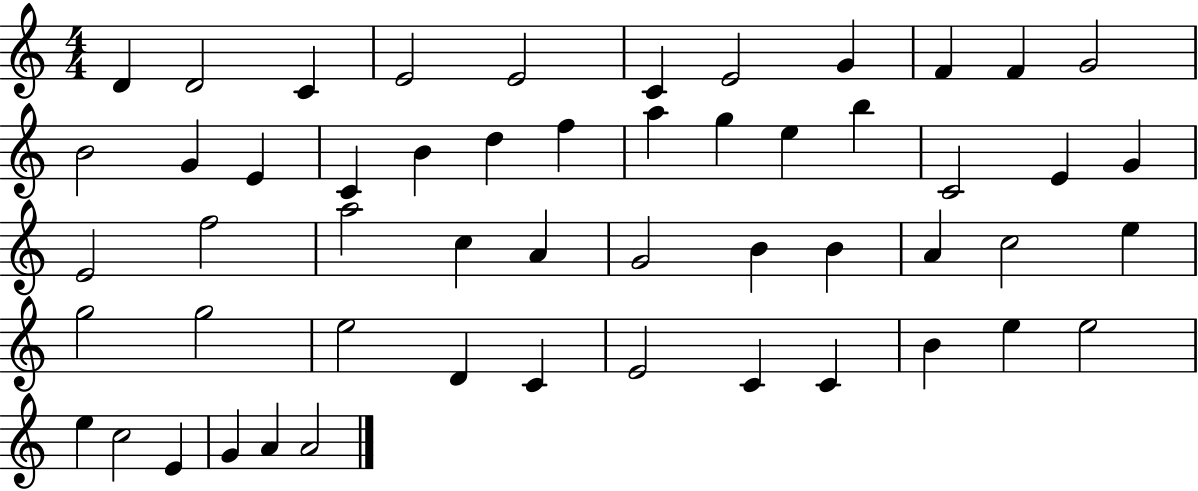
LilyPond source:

{
  \clef treble
  \numericTimeSignature
  \time 4/4
  \key c \major
  d'4 d'2 c'4 | e'2 e'2 | c'4 e'2 g'4 | f'4 f'4 g'2 | \break b'2 g'4 e'4 | c'4 b'4 d''4 f''4 | a''4 g''4 e''4 b''4 | c'2 e'4 g'4 | \break e'2 f''2 | a''2 c''4 a'4 | g'2 b'4 b'4 | a'4 c''2 e''4 | \break g''2 g''2 | e''2 d'4 c'4 | e'2 c'4 c'4 | b'4 e''4 e''2 | \break e''4 c''2 e'4 | g'4 a'4 a'2 | \bar "|."
}